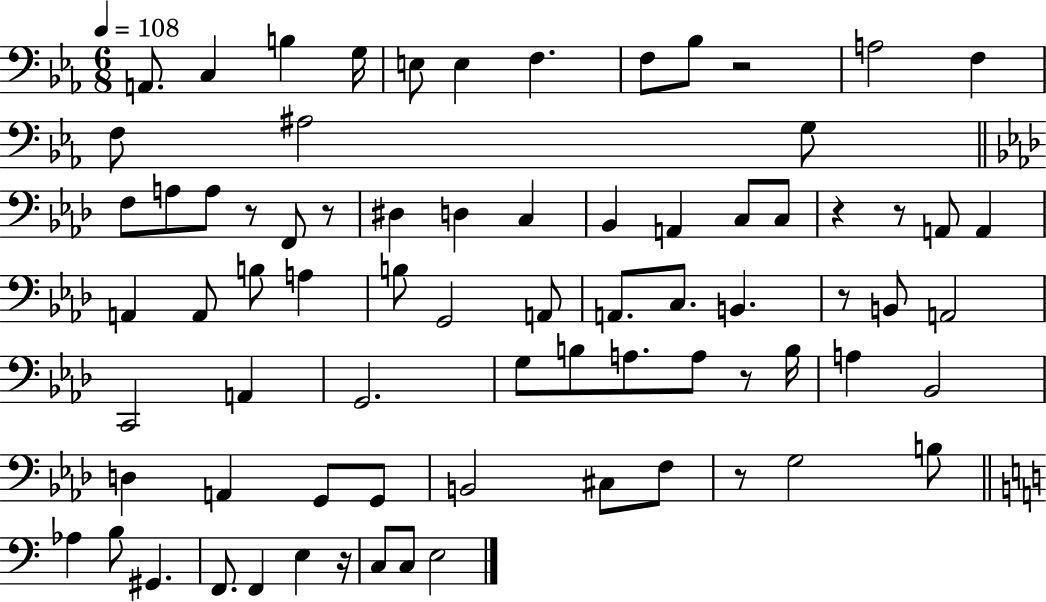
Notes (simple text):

A2/e. C3/q B3/q G3/s E3/e E3/q F3/q. F3/e Bb3/e R/h A3/h F3/q F3/e A#3/h G3/e F3/e A3/e A3/e R/e F2/e R/e D#3/q D3/q C3/q Bb2/q A2/q C3/e C3/e R/q R/e A2/e A2/q A2/q A2/e B3/e A3/q B3/e G2/h A2/e A2/e. C3/e. B2/q. R/e B2/e A2/h C2/h A2/q G2/h. G3/e B3/e A3/e. A3/e R/e B3/s A3/q Bb2/h D3/q A2/q G2/e G2/e B2/h C#3/e F3/e R/e G3/h B3/e Ab3/q B3/e G#2/q. F2/e. F2/q E3/q R/s C3/e C3/e E3/h